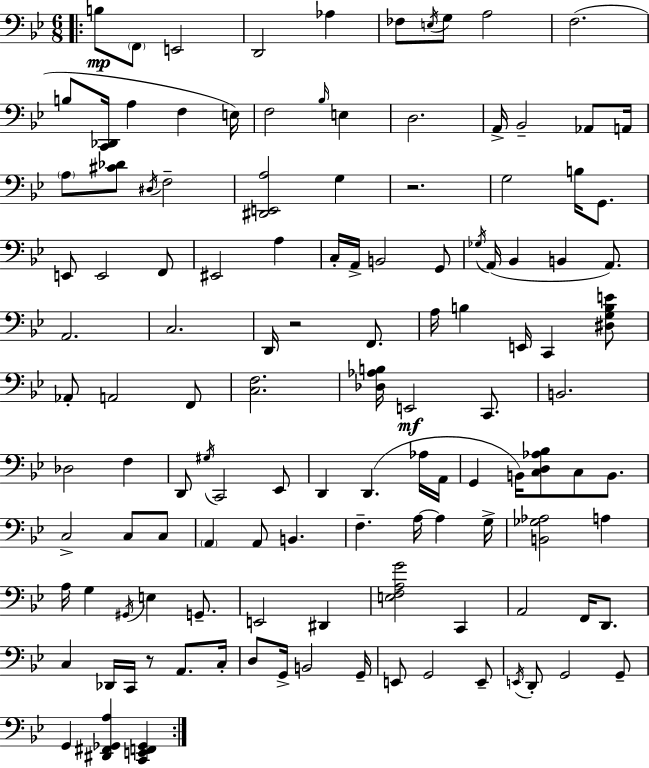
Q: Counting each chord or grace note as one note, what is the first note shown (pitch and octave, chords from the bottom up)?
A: B3